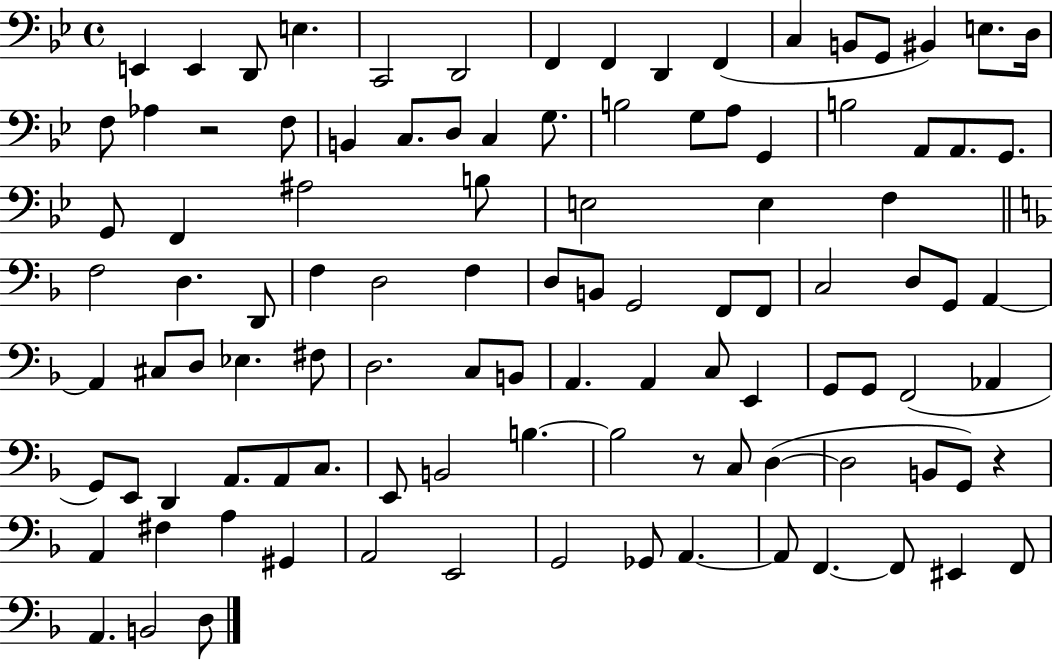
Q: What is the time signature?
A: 4/4